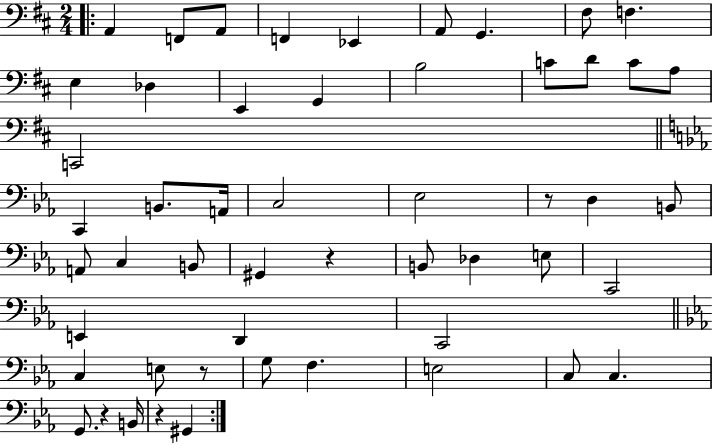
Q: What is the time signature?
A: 2/4